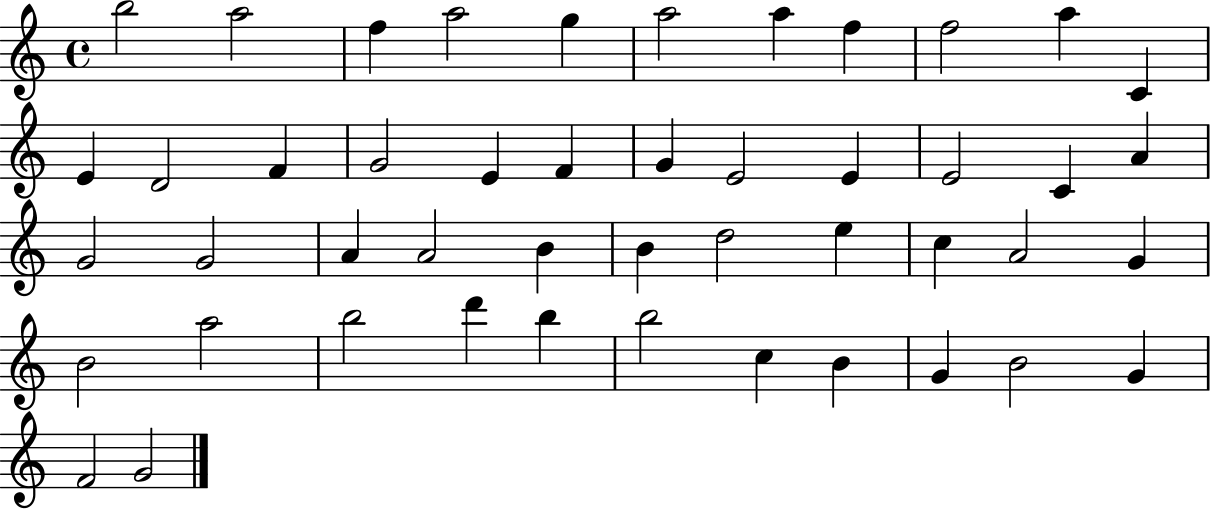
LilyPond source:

{
  \clef treble
  \time 4/4
  \defaultTimeSignature
  \key c \major
  b''2 a''2 | f''4 a''2 g''4 | a''2 a''4 f''4 | f''2 a''4 c'4 | \break e'4 d'2 f'4 | g'2 e'4 f'4 | g'4 e'2 e'4 | e'2 c'4 a'4 | \break g'2 g'2 | a'4 a'2 b'4 | b'4 d''2 e''4 | c''4 a'2 g'4 | \break b'2 a''2 | b''2 d'''4 b''4 | b''2 c''4 b'4 | g'4 b'2 g'4 | \break f'2 g'2 | \bar "|."
}